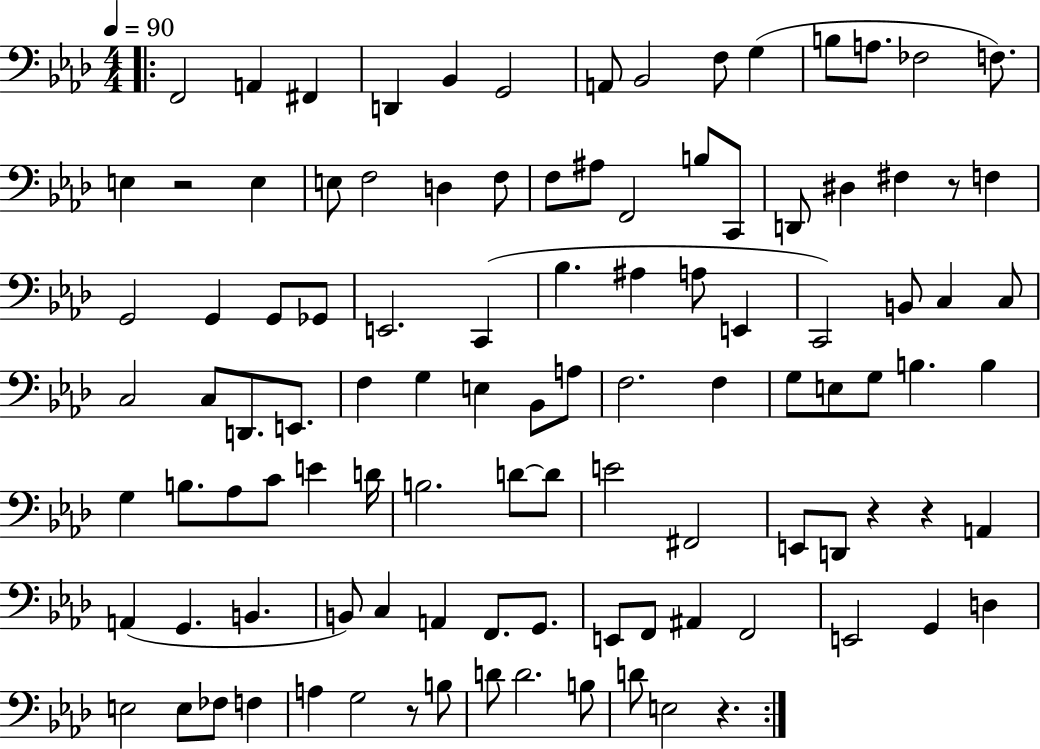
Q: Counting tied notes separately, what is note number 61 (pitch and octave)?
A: B3